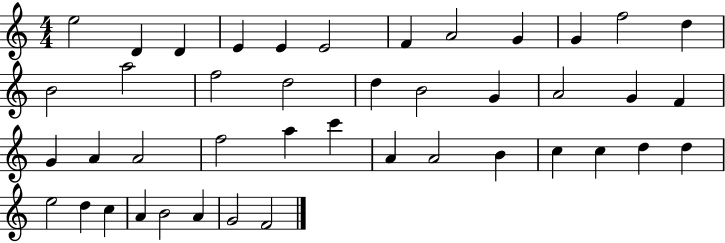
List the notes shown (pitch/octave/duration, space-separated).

E5/h D4/q D4/q E4/q E4/q E4/h F4/q A4/h G4/q G4/q F5/h D5/q B4/h A5/h F5/h D5/h D5/q B4/h G4/q A4/h G4/q F4/q G4/q A4/q A4/h F5/h A5/q C6/q A4/q A4/h B4/q C5/q C5/q D5/q D5/q E5/h D5/q C5/q A4/q B4/h A4/q G4/h F4/h